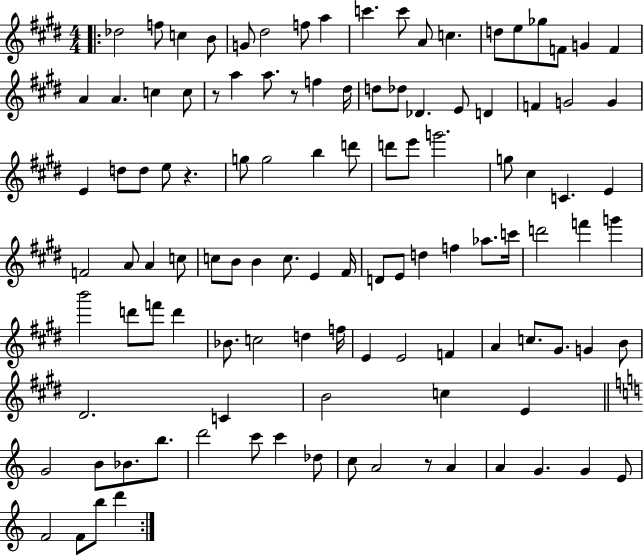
X:1
T:
M:4/4
L:1/8
K:E
|: _d4 =f =c2 B | =G d4 =f a2 | =c'3 =c' A =c3 | =d e _g =F =G2 =F2 |
A2 A3 =c2 =c | z a2 a3/2 z =f2 d/2 | =d _d _D3 E =D2 | =F2 =G4 =G2 |
E2 =d =d e z3 | =g =g4 b2 =d' | =d' e' =g'6 | =g c2 =C3 E2 |
=F4 A A2 =c | =c B B2 =c3/2 E2 F/2 | =D E =d2 =f2 _a3/2 =c'/2 | =d'4 =f'2 =g'2 |
b'4 =d' =f' =d'2 | _B3/2 =c4 =d2 =f/2 | E2 E4 =F2 | A2 =c3/2 G3/2 =G2 B |
D6 =C2 | B4 =c2 E2 ||
K:Am
G4 B _B3/2 =b3/2 | d'4 c' c'2 _d | c A4 z A2 | A2 G3 G2 E |
F4 F b d'2 :|